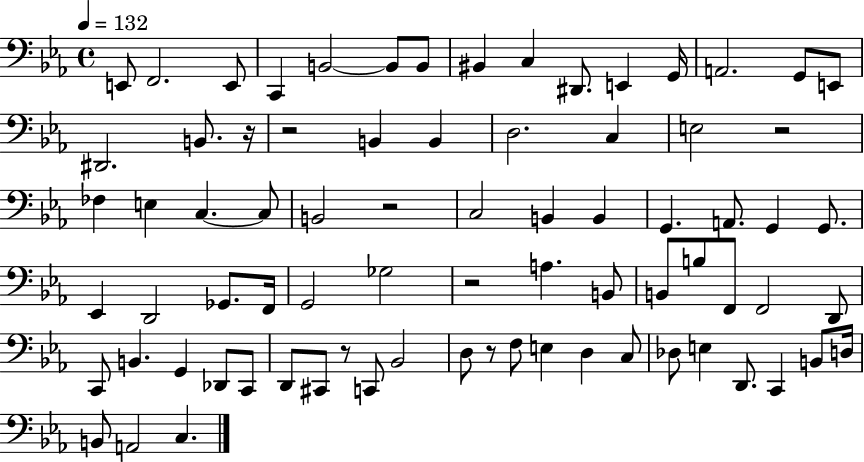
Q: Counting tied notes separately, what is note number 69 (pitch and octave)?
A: A2